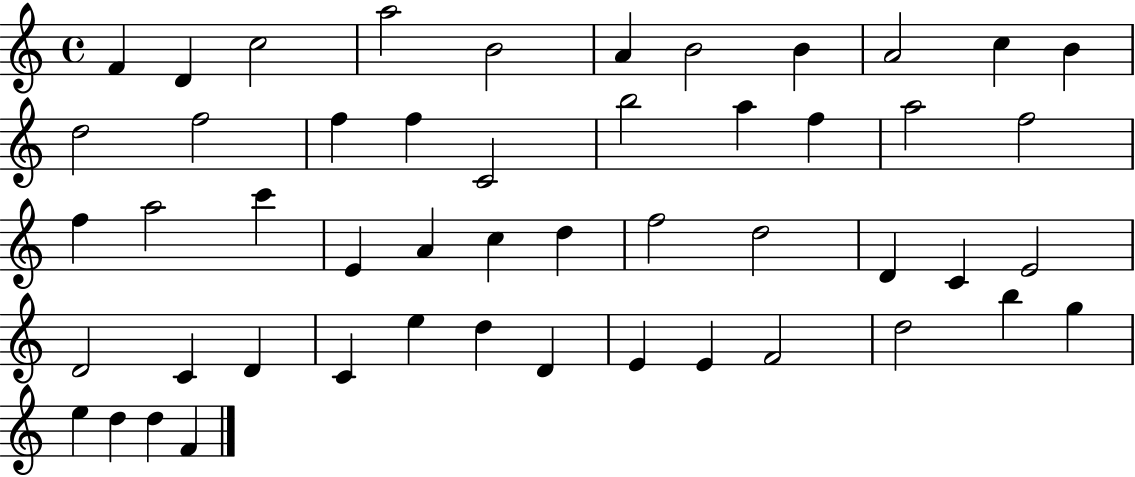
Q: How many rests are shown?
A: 0